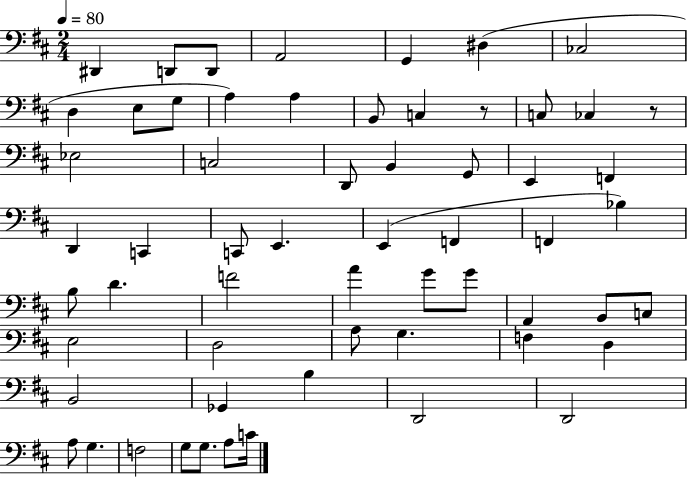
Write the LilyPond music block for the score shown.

{
  \clef bass
  \numericTimeSignature
  \time 2/4
  \key d \major
  \tempo 4 = 80
  dis,4 d,8 d,8 | a,2 | g,4 dis4( | ces2 | \break d4 e8 g8 | a4) a4 | b,8 c4 r8 | c8 ces4 r8 | \break ees2 | c2 | d,8 b,4 g,8 | e,4 f,4 | \break d,4 c,4 | c,8 e,4. | e,4( f,4 | f,4 bes4) | \break b8 d'4. | f'2 | a'4 g'8 g'8 | a,4 b,8 c8 | \break e2 | d2 | a8 g4. | f4 d4 | \break b,2 | ges,4 b4 | d,2 | d,2 | \break a8 g4. | f2 | g8 g8. a8 c'16 | \bar "|."
}